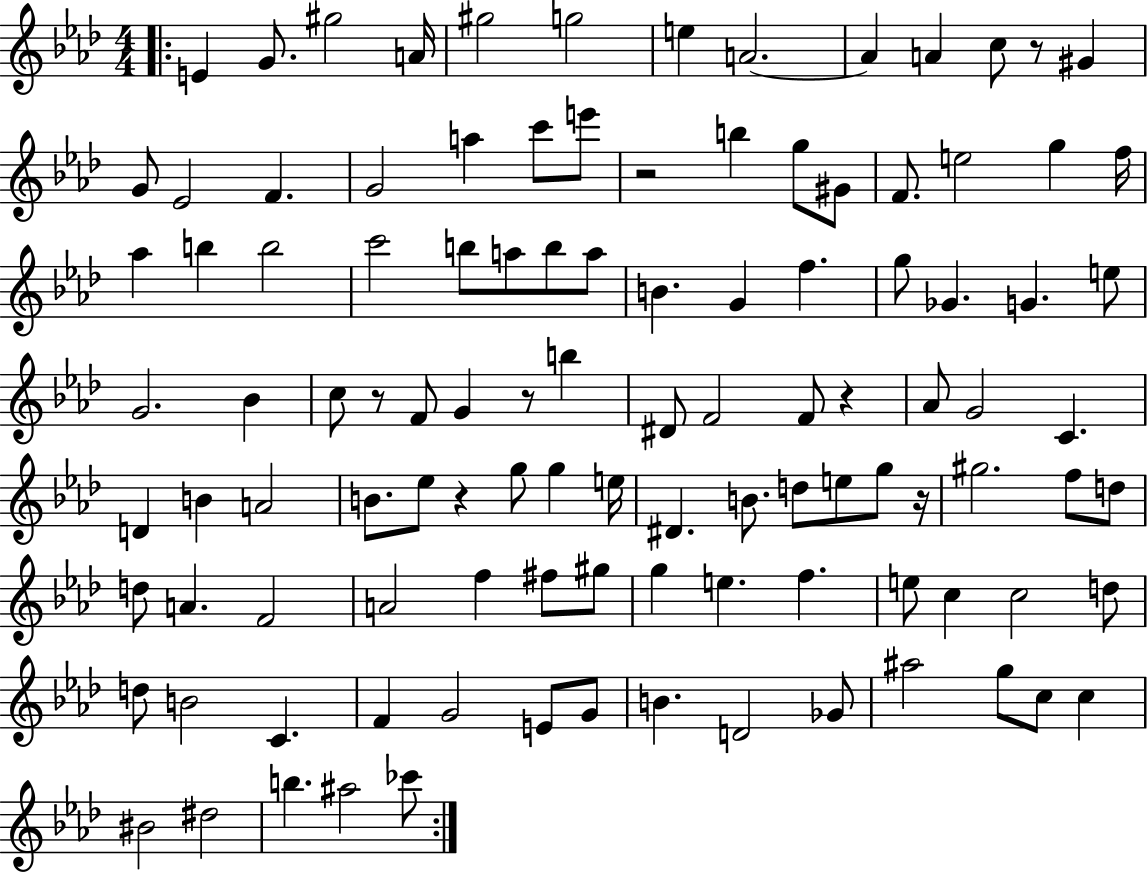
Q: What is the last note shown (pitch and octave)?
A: Cb6